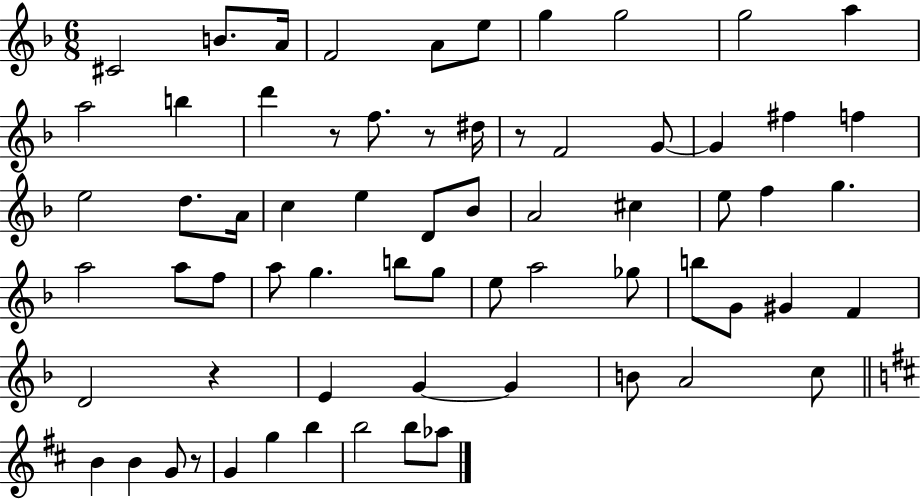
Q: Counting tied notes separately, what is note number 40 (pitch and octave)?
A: E5